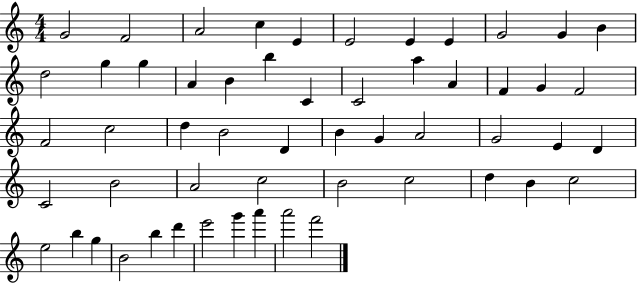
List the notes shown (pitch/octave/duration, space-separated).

G4/h F4/h A4/h C5/q E4/q E4/h E4/q E4/q G4/h G4/q B4/q D5/h G5/q G5/q A4/q B4/q B5/q C4/q C4/h A5/q A4/q F4/q G4/q F4/h F4/h C5/h D5/q B4/h D4/q B4/q G4/q A4/h G4/h E4/q D4/q C4/h B4/h A4/h C5/h B4/h C5/h D5/q B4/q C5/h E5/h B5/q G5/q B4/h B5/q D6/q E6/h G6/q A6/q A6/h F6/h